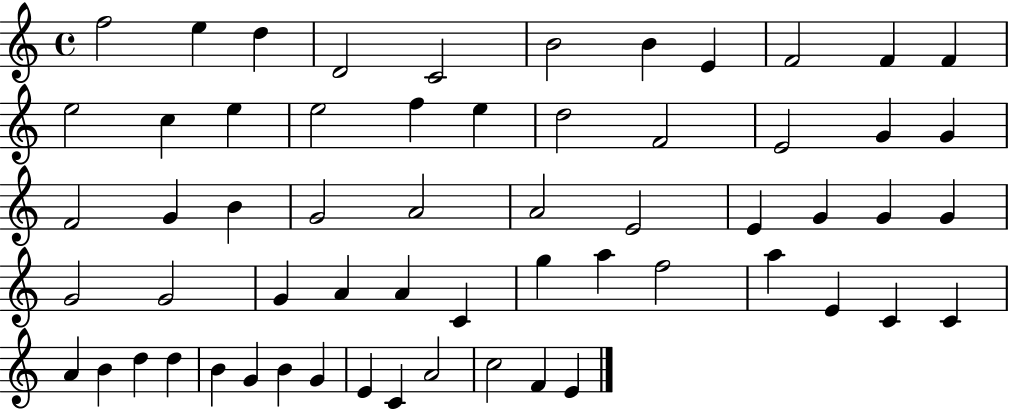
X:1
T:
M:C
L:1/8
K:C
f4 e2 d2 | D4 C4 | B4 B2 E2 | F4 F2 F2 |
e4 c2 e2 | e4 f2 e2 | d4 F4 | E4 G2 G2 |
F4 G2 B2 | G4 A4 | A4 E4 | E2 G2 G2 G2 |
G4 G4 | G2 A2 A2 C2 | g2 a2 f4 | a2 E2 C2 C2 |
A2 B2 d2 d2 | B2 G2 B2 G2 | E2 C2 A4 | c4 F2 E2 |]